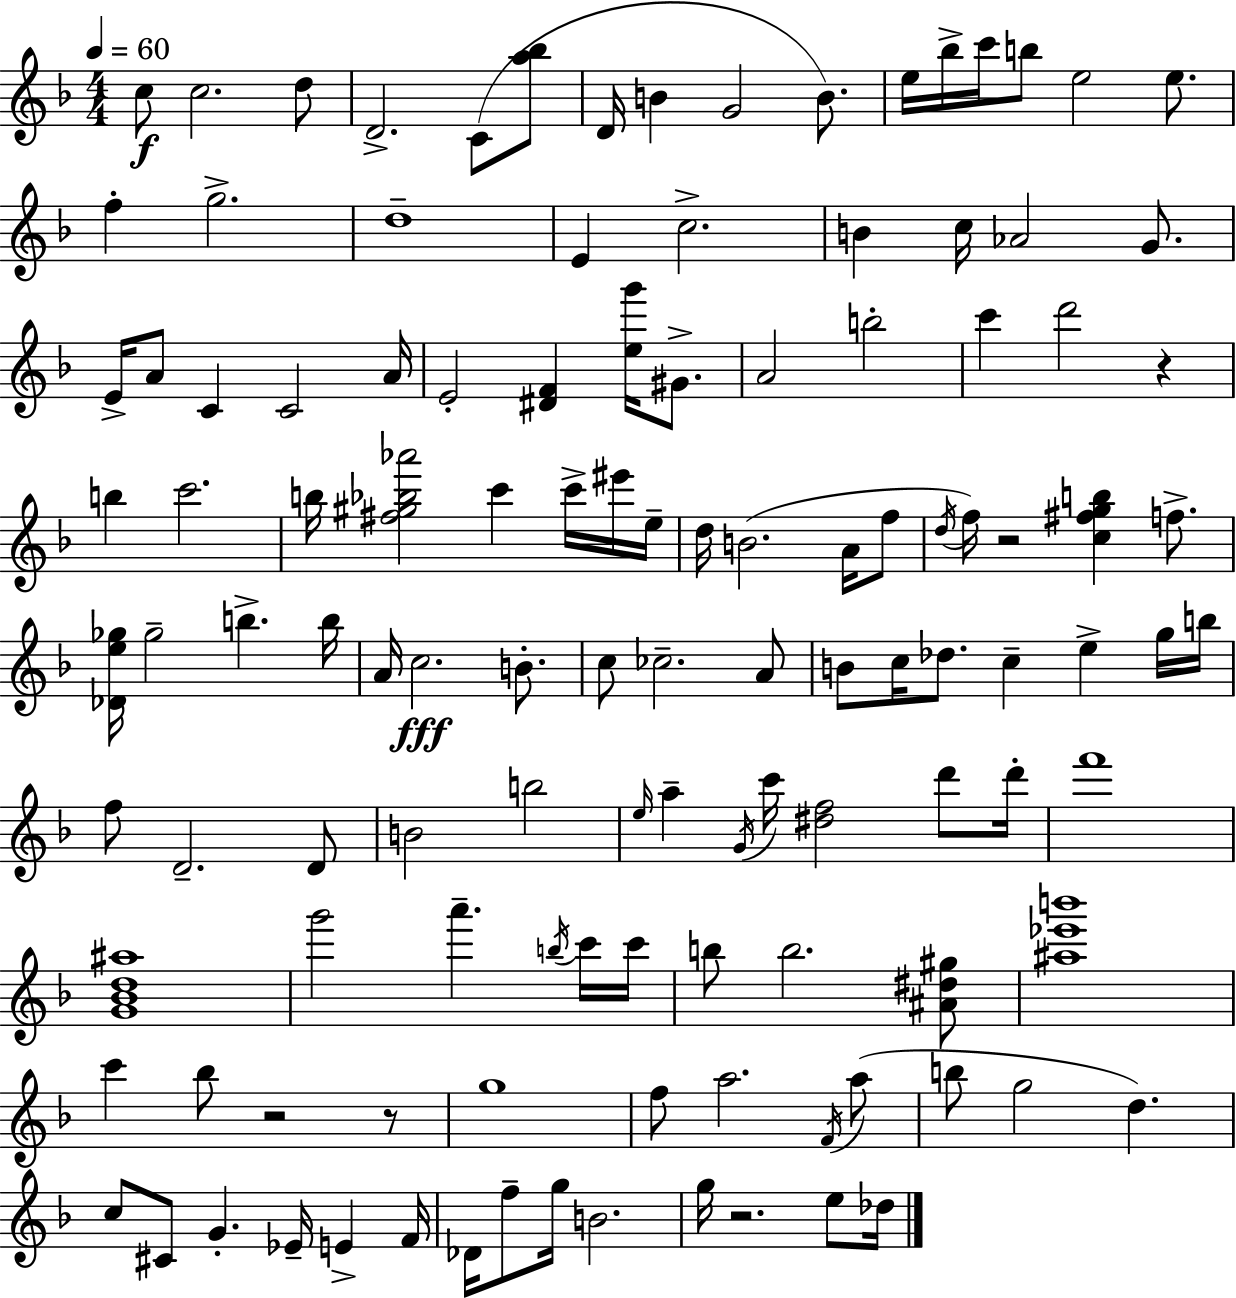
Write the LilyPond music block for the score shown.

{
  \clef treble
  \numericTimeSignature
  \time 4/4
  \key d \minor
  \tempo 4 = 60
  c''8\f c''2. d''8 | d'2.-> c'8( <a'' bes''>8 | d'16 b'4 g'2 b'8.) | e''16 bes''16-> c'''16 b''8 e''2 e''8. | \break f''4-. g''2.-> | d''1-- | e'4 c''2.-> | b'4 c''16 aes'2 g'8. | \break e'16-> a'8 c'4 c'2 a'16 | e'2-. <dis' f'>4 <e'' g'''>16 gis'8.-> | a'2 b''2-. | c'''4 d'''2 r4 | \break b''4 c'''2. | b''16 <fis'' gis'' bes'' aes'''>2 c'''4 c'''16-> eis'''16 e''16-- | d''16 b'2.( a'16 f''8 | \acciaccatura { d''16 } f''16) r2 <c'' fis'' g'' b''>4 f''8.-> | \break <des' e'' ges''>16 ges''2-- b''4.-> b''16 | a'16 c''2.\fff b'8.-. | c''8 ces''2.-- a'8 | b'8 c''16 des''8. c''4-- e''4-> g''16 b''16 | \break f''8 d'2.-- d'8 | b'2 b''2 | \grace { e''16 } a''4-- \acciaccatura { g'16 } c'''16 <dis'' f''>2 d'''8 d'''16-. | f'''1 | \break <g' bes' d'' ais''>1 | g'''2 a'''4.-- \acciaccatura { b''16 } c'''16 c'''16 | b''8 b''2. <ais' dis'' gis''>8 | <ais'' ees''' b'''>1 | \break c'''4 bes''8 r2 r8 | g''1 | f''8 a''2. \acciaccatura { f'16 }( a''8 | b''8 g''2 d''4.) | \break c''8 cis'8 g'4.-. ees'16-- e'4-> f'16 | des'16 f''8-- g''16 b'2. | g''16 r2. e''8 des''16 | \bar "|."
}